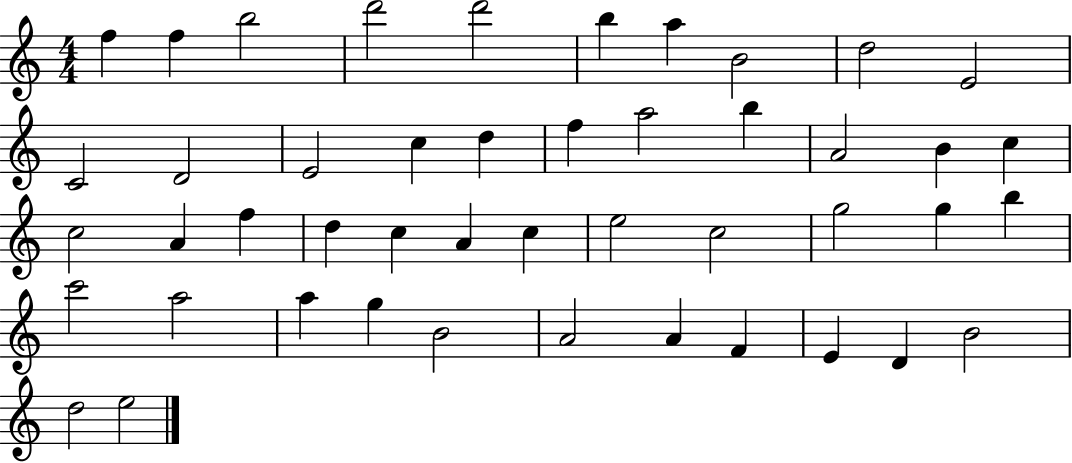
X:1
T:
M:4/4
L:1/8
K:C
f2 f2 b4 | d'4 d'4 | b2 a2 B4 | d4 E4 |
C4 D4 | E4 c2 d2 | f2 a4 b2 | A4 B2 c2 |
c4 A2 f2 | d2 c2 A2 c2 | e4 c4 | g4 g2 b2 |
c'4 a4 | a2 g2 B4 | A4 A2 F2 | E2 D2 B4 |
d4 e4 |]